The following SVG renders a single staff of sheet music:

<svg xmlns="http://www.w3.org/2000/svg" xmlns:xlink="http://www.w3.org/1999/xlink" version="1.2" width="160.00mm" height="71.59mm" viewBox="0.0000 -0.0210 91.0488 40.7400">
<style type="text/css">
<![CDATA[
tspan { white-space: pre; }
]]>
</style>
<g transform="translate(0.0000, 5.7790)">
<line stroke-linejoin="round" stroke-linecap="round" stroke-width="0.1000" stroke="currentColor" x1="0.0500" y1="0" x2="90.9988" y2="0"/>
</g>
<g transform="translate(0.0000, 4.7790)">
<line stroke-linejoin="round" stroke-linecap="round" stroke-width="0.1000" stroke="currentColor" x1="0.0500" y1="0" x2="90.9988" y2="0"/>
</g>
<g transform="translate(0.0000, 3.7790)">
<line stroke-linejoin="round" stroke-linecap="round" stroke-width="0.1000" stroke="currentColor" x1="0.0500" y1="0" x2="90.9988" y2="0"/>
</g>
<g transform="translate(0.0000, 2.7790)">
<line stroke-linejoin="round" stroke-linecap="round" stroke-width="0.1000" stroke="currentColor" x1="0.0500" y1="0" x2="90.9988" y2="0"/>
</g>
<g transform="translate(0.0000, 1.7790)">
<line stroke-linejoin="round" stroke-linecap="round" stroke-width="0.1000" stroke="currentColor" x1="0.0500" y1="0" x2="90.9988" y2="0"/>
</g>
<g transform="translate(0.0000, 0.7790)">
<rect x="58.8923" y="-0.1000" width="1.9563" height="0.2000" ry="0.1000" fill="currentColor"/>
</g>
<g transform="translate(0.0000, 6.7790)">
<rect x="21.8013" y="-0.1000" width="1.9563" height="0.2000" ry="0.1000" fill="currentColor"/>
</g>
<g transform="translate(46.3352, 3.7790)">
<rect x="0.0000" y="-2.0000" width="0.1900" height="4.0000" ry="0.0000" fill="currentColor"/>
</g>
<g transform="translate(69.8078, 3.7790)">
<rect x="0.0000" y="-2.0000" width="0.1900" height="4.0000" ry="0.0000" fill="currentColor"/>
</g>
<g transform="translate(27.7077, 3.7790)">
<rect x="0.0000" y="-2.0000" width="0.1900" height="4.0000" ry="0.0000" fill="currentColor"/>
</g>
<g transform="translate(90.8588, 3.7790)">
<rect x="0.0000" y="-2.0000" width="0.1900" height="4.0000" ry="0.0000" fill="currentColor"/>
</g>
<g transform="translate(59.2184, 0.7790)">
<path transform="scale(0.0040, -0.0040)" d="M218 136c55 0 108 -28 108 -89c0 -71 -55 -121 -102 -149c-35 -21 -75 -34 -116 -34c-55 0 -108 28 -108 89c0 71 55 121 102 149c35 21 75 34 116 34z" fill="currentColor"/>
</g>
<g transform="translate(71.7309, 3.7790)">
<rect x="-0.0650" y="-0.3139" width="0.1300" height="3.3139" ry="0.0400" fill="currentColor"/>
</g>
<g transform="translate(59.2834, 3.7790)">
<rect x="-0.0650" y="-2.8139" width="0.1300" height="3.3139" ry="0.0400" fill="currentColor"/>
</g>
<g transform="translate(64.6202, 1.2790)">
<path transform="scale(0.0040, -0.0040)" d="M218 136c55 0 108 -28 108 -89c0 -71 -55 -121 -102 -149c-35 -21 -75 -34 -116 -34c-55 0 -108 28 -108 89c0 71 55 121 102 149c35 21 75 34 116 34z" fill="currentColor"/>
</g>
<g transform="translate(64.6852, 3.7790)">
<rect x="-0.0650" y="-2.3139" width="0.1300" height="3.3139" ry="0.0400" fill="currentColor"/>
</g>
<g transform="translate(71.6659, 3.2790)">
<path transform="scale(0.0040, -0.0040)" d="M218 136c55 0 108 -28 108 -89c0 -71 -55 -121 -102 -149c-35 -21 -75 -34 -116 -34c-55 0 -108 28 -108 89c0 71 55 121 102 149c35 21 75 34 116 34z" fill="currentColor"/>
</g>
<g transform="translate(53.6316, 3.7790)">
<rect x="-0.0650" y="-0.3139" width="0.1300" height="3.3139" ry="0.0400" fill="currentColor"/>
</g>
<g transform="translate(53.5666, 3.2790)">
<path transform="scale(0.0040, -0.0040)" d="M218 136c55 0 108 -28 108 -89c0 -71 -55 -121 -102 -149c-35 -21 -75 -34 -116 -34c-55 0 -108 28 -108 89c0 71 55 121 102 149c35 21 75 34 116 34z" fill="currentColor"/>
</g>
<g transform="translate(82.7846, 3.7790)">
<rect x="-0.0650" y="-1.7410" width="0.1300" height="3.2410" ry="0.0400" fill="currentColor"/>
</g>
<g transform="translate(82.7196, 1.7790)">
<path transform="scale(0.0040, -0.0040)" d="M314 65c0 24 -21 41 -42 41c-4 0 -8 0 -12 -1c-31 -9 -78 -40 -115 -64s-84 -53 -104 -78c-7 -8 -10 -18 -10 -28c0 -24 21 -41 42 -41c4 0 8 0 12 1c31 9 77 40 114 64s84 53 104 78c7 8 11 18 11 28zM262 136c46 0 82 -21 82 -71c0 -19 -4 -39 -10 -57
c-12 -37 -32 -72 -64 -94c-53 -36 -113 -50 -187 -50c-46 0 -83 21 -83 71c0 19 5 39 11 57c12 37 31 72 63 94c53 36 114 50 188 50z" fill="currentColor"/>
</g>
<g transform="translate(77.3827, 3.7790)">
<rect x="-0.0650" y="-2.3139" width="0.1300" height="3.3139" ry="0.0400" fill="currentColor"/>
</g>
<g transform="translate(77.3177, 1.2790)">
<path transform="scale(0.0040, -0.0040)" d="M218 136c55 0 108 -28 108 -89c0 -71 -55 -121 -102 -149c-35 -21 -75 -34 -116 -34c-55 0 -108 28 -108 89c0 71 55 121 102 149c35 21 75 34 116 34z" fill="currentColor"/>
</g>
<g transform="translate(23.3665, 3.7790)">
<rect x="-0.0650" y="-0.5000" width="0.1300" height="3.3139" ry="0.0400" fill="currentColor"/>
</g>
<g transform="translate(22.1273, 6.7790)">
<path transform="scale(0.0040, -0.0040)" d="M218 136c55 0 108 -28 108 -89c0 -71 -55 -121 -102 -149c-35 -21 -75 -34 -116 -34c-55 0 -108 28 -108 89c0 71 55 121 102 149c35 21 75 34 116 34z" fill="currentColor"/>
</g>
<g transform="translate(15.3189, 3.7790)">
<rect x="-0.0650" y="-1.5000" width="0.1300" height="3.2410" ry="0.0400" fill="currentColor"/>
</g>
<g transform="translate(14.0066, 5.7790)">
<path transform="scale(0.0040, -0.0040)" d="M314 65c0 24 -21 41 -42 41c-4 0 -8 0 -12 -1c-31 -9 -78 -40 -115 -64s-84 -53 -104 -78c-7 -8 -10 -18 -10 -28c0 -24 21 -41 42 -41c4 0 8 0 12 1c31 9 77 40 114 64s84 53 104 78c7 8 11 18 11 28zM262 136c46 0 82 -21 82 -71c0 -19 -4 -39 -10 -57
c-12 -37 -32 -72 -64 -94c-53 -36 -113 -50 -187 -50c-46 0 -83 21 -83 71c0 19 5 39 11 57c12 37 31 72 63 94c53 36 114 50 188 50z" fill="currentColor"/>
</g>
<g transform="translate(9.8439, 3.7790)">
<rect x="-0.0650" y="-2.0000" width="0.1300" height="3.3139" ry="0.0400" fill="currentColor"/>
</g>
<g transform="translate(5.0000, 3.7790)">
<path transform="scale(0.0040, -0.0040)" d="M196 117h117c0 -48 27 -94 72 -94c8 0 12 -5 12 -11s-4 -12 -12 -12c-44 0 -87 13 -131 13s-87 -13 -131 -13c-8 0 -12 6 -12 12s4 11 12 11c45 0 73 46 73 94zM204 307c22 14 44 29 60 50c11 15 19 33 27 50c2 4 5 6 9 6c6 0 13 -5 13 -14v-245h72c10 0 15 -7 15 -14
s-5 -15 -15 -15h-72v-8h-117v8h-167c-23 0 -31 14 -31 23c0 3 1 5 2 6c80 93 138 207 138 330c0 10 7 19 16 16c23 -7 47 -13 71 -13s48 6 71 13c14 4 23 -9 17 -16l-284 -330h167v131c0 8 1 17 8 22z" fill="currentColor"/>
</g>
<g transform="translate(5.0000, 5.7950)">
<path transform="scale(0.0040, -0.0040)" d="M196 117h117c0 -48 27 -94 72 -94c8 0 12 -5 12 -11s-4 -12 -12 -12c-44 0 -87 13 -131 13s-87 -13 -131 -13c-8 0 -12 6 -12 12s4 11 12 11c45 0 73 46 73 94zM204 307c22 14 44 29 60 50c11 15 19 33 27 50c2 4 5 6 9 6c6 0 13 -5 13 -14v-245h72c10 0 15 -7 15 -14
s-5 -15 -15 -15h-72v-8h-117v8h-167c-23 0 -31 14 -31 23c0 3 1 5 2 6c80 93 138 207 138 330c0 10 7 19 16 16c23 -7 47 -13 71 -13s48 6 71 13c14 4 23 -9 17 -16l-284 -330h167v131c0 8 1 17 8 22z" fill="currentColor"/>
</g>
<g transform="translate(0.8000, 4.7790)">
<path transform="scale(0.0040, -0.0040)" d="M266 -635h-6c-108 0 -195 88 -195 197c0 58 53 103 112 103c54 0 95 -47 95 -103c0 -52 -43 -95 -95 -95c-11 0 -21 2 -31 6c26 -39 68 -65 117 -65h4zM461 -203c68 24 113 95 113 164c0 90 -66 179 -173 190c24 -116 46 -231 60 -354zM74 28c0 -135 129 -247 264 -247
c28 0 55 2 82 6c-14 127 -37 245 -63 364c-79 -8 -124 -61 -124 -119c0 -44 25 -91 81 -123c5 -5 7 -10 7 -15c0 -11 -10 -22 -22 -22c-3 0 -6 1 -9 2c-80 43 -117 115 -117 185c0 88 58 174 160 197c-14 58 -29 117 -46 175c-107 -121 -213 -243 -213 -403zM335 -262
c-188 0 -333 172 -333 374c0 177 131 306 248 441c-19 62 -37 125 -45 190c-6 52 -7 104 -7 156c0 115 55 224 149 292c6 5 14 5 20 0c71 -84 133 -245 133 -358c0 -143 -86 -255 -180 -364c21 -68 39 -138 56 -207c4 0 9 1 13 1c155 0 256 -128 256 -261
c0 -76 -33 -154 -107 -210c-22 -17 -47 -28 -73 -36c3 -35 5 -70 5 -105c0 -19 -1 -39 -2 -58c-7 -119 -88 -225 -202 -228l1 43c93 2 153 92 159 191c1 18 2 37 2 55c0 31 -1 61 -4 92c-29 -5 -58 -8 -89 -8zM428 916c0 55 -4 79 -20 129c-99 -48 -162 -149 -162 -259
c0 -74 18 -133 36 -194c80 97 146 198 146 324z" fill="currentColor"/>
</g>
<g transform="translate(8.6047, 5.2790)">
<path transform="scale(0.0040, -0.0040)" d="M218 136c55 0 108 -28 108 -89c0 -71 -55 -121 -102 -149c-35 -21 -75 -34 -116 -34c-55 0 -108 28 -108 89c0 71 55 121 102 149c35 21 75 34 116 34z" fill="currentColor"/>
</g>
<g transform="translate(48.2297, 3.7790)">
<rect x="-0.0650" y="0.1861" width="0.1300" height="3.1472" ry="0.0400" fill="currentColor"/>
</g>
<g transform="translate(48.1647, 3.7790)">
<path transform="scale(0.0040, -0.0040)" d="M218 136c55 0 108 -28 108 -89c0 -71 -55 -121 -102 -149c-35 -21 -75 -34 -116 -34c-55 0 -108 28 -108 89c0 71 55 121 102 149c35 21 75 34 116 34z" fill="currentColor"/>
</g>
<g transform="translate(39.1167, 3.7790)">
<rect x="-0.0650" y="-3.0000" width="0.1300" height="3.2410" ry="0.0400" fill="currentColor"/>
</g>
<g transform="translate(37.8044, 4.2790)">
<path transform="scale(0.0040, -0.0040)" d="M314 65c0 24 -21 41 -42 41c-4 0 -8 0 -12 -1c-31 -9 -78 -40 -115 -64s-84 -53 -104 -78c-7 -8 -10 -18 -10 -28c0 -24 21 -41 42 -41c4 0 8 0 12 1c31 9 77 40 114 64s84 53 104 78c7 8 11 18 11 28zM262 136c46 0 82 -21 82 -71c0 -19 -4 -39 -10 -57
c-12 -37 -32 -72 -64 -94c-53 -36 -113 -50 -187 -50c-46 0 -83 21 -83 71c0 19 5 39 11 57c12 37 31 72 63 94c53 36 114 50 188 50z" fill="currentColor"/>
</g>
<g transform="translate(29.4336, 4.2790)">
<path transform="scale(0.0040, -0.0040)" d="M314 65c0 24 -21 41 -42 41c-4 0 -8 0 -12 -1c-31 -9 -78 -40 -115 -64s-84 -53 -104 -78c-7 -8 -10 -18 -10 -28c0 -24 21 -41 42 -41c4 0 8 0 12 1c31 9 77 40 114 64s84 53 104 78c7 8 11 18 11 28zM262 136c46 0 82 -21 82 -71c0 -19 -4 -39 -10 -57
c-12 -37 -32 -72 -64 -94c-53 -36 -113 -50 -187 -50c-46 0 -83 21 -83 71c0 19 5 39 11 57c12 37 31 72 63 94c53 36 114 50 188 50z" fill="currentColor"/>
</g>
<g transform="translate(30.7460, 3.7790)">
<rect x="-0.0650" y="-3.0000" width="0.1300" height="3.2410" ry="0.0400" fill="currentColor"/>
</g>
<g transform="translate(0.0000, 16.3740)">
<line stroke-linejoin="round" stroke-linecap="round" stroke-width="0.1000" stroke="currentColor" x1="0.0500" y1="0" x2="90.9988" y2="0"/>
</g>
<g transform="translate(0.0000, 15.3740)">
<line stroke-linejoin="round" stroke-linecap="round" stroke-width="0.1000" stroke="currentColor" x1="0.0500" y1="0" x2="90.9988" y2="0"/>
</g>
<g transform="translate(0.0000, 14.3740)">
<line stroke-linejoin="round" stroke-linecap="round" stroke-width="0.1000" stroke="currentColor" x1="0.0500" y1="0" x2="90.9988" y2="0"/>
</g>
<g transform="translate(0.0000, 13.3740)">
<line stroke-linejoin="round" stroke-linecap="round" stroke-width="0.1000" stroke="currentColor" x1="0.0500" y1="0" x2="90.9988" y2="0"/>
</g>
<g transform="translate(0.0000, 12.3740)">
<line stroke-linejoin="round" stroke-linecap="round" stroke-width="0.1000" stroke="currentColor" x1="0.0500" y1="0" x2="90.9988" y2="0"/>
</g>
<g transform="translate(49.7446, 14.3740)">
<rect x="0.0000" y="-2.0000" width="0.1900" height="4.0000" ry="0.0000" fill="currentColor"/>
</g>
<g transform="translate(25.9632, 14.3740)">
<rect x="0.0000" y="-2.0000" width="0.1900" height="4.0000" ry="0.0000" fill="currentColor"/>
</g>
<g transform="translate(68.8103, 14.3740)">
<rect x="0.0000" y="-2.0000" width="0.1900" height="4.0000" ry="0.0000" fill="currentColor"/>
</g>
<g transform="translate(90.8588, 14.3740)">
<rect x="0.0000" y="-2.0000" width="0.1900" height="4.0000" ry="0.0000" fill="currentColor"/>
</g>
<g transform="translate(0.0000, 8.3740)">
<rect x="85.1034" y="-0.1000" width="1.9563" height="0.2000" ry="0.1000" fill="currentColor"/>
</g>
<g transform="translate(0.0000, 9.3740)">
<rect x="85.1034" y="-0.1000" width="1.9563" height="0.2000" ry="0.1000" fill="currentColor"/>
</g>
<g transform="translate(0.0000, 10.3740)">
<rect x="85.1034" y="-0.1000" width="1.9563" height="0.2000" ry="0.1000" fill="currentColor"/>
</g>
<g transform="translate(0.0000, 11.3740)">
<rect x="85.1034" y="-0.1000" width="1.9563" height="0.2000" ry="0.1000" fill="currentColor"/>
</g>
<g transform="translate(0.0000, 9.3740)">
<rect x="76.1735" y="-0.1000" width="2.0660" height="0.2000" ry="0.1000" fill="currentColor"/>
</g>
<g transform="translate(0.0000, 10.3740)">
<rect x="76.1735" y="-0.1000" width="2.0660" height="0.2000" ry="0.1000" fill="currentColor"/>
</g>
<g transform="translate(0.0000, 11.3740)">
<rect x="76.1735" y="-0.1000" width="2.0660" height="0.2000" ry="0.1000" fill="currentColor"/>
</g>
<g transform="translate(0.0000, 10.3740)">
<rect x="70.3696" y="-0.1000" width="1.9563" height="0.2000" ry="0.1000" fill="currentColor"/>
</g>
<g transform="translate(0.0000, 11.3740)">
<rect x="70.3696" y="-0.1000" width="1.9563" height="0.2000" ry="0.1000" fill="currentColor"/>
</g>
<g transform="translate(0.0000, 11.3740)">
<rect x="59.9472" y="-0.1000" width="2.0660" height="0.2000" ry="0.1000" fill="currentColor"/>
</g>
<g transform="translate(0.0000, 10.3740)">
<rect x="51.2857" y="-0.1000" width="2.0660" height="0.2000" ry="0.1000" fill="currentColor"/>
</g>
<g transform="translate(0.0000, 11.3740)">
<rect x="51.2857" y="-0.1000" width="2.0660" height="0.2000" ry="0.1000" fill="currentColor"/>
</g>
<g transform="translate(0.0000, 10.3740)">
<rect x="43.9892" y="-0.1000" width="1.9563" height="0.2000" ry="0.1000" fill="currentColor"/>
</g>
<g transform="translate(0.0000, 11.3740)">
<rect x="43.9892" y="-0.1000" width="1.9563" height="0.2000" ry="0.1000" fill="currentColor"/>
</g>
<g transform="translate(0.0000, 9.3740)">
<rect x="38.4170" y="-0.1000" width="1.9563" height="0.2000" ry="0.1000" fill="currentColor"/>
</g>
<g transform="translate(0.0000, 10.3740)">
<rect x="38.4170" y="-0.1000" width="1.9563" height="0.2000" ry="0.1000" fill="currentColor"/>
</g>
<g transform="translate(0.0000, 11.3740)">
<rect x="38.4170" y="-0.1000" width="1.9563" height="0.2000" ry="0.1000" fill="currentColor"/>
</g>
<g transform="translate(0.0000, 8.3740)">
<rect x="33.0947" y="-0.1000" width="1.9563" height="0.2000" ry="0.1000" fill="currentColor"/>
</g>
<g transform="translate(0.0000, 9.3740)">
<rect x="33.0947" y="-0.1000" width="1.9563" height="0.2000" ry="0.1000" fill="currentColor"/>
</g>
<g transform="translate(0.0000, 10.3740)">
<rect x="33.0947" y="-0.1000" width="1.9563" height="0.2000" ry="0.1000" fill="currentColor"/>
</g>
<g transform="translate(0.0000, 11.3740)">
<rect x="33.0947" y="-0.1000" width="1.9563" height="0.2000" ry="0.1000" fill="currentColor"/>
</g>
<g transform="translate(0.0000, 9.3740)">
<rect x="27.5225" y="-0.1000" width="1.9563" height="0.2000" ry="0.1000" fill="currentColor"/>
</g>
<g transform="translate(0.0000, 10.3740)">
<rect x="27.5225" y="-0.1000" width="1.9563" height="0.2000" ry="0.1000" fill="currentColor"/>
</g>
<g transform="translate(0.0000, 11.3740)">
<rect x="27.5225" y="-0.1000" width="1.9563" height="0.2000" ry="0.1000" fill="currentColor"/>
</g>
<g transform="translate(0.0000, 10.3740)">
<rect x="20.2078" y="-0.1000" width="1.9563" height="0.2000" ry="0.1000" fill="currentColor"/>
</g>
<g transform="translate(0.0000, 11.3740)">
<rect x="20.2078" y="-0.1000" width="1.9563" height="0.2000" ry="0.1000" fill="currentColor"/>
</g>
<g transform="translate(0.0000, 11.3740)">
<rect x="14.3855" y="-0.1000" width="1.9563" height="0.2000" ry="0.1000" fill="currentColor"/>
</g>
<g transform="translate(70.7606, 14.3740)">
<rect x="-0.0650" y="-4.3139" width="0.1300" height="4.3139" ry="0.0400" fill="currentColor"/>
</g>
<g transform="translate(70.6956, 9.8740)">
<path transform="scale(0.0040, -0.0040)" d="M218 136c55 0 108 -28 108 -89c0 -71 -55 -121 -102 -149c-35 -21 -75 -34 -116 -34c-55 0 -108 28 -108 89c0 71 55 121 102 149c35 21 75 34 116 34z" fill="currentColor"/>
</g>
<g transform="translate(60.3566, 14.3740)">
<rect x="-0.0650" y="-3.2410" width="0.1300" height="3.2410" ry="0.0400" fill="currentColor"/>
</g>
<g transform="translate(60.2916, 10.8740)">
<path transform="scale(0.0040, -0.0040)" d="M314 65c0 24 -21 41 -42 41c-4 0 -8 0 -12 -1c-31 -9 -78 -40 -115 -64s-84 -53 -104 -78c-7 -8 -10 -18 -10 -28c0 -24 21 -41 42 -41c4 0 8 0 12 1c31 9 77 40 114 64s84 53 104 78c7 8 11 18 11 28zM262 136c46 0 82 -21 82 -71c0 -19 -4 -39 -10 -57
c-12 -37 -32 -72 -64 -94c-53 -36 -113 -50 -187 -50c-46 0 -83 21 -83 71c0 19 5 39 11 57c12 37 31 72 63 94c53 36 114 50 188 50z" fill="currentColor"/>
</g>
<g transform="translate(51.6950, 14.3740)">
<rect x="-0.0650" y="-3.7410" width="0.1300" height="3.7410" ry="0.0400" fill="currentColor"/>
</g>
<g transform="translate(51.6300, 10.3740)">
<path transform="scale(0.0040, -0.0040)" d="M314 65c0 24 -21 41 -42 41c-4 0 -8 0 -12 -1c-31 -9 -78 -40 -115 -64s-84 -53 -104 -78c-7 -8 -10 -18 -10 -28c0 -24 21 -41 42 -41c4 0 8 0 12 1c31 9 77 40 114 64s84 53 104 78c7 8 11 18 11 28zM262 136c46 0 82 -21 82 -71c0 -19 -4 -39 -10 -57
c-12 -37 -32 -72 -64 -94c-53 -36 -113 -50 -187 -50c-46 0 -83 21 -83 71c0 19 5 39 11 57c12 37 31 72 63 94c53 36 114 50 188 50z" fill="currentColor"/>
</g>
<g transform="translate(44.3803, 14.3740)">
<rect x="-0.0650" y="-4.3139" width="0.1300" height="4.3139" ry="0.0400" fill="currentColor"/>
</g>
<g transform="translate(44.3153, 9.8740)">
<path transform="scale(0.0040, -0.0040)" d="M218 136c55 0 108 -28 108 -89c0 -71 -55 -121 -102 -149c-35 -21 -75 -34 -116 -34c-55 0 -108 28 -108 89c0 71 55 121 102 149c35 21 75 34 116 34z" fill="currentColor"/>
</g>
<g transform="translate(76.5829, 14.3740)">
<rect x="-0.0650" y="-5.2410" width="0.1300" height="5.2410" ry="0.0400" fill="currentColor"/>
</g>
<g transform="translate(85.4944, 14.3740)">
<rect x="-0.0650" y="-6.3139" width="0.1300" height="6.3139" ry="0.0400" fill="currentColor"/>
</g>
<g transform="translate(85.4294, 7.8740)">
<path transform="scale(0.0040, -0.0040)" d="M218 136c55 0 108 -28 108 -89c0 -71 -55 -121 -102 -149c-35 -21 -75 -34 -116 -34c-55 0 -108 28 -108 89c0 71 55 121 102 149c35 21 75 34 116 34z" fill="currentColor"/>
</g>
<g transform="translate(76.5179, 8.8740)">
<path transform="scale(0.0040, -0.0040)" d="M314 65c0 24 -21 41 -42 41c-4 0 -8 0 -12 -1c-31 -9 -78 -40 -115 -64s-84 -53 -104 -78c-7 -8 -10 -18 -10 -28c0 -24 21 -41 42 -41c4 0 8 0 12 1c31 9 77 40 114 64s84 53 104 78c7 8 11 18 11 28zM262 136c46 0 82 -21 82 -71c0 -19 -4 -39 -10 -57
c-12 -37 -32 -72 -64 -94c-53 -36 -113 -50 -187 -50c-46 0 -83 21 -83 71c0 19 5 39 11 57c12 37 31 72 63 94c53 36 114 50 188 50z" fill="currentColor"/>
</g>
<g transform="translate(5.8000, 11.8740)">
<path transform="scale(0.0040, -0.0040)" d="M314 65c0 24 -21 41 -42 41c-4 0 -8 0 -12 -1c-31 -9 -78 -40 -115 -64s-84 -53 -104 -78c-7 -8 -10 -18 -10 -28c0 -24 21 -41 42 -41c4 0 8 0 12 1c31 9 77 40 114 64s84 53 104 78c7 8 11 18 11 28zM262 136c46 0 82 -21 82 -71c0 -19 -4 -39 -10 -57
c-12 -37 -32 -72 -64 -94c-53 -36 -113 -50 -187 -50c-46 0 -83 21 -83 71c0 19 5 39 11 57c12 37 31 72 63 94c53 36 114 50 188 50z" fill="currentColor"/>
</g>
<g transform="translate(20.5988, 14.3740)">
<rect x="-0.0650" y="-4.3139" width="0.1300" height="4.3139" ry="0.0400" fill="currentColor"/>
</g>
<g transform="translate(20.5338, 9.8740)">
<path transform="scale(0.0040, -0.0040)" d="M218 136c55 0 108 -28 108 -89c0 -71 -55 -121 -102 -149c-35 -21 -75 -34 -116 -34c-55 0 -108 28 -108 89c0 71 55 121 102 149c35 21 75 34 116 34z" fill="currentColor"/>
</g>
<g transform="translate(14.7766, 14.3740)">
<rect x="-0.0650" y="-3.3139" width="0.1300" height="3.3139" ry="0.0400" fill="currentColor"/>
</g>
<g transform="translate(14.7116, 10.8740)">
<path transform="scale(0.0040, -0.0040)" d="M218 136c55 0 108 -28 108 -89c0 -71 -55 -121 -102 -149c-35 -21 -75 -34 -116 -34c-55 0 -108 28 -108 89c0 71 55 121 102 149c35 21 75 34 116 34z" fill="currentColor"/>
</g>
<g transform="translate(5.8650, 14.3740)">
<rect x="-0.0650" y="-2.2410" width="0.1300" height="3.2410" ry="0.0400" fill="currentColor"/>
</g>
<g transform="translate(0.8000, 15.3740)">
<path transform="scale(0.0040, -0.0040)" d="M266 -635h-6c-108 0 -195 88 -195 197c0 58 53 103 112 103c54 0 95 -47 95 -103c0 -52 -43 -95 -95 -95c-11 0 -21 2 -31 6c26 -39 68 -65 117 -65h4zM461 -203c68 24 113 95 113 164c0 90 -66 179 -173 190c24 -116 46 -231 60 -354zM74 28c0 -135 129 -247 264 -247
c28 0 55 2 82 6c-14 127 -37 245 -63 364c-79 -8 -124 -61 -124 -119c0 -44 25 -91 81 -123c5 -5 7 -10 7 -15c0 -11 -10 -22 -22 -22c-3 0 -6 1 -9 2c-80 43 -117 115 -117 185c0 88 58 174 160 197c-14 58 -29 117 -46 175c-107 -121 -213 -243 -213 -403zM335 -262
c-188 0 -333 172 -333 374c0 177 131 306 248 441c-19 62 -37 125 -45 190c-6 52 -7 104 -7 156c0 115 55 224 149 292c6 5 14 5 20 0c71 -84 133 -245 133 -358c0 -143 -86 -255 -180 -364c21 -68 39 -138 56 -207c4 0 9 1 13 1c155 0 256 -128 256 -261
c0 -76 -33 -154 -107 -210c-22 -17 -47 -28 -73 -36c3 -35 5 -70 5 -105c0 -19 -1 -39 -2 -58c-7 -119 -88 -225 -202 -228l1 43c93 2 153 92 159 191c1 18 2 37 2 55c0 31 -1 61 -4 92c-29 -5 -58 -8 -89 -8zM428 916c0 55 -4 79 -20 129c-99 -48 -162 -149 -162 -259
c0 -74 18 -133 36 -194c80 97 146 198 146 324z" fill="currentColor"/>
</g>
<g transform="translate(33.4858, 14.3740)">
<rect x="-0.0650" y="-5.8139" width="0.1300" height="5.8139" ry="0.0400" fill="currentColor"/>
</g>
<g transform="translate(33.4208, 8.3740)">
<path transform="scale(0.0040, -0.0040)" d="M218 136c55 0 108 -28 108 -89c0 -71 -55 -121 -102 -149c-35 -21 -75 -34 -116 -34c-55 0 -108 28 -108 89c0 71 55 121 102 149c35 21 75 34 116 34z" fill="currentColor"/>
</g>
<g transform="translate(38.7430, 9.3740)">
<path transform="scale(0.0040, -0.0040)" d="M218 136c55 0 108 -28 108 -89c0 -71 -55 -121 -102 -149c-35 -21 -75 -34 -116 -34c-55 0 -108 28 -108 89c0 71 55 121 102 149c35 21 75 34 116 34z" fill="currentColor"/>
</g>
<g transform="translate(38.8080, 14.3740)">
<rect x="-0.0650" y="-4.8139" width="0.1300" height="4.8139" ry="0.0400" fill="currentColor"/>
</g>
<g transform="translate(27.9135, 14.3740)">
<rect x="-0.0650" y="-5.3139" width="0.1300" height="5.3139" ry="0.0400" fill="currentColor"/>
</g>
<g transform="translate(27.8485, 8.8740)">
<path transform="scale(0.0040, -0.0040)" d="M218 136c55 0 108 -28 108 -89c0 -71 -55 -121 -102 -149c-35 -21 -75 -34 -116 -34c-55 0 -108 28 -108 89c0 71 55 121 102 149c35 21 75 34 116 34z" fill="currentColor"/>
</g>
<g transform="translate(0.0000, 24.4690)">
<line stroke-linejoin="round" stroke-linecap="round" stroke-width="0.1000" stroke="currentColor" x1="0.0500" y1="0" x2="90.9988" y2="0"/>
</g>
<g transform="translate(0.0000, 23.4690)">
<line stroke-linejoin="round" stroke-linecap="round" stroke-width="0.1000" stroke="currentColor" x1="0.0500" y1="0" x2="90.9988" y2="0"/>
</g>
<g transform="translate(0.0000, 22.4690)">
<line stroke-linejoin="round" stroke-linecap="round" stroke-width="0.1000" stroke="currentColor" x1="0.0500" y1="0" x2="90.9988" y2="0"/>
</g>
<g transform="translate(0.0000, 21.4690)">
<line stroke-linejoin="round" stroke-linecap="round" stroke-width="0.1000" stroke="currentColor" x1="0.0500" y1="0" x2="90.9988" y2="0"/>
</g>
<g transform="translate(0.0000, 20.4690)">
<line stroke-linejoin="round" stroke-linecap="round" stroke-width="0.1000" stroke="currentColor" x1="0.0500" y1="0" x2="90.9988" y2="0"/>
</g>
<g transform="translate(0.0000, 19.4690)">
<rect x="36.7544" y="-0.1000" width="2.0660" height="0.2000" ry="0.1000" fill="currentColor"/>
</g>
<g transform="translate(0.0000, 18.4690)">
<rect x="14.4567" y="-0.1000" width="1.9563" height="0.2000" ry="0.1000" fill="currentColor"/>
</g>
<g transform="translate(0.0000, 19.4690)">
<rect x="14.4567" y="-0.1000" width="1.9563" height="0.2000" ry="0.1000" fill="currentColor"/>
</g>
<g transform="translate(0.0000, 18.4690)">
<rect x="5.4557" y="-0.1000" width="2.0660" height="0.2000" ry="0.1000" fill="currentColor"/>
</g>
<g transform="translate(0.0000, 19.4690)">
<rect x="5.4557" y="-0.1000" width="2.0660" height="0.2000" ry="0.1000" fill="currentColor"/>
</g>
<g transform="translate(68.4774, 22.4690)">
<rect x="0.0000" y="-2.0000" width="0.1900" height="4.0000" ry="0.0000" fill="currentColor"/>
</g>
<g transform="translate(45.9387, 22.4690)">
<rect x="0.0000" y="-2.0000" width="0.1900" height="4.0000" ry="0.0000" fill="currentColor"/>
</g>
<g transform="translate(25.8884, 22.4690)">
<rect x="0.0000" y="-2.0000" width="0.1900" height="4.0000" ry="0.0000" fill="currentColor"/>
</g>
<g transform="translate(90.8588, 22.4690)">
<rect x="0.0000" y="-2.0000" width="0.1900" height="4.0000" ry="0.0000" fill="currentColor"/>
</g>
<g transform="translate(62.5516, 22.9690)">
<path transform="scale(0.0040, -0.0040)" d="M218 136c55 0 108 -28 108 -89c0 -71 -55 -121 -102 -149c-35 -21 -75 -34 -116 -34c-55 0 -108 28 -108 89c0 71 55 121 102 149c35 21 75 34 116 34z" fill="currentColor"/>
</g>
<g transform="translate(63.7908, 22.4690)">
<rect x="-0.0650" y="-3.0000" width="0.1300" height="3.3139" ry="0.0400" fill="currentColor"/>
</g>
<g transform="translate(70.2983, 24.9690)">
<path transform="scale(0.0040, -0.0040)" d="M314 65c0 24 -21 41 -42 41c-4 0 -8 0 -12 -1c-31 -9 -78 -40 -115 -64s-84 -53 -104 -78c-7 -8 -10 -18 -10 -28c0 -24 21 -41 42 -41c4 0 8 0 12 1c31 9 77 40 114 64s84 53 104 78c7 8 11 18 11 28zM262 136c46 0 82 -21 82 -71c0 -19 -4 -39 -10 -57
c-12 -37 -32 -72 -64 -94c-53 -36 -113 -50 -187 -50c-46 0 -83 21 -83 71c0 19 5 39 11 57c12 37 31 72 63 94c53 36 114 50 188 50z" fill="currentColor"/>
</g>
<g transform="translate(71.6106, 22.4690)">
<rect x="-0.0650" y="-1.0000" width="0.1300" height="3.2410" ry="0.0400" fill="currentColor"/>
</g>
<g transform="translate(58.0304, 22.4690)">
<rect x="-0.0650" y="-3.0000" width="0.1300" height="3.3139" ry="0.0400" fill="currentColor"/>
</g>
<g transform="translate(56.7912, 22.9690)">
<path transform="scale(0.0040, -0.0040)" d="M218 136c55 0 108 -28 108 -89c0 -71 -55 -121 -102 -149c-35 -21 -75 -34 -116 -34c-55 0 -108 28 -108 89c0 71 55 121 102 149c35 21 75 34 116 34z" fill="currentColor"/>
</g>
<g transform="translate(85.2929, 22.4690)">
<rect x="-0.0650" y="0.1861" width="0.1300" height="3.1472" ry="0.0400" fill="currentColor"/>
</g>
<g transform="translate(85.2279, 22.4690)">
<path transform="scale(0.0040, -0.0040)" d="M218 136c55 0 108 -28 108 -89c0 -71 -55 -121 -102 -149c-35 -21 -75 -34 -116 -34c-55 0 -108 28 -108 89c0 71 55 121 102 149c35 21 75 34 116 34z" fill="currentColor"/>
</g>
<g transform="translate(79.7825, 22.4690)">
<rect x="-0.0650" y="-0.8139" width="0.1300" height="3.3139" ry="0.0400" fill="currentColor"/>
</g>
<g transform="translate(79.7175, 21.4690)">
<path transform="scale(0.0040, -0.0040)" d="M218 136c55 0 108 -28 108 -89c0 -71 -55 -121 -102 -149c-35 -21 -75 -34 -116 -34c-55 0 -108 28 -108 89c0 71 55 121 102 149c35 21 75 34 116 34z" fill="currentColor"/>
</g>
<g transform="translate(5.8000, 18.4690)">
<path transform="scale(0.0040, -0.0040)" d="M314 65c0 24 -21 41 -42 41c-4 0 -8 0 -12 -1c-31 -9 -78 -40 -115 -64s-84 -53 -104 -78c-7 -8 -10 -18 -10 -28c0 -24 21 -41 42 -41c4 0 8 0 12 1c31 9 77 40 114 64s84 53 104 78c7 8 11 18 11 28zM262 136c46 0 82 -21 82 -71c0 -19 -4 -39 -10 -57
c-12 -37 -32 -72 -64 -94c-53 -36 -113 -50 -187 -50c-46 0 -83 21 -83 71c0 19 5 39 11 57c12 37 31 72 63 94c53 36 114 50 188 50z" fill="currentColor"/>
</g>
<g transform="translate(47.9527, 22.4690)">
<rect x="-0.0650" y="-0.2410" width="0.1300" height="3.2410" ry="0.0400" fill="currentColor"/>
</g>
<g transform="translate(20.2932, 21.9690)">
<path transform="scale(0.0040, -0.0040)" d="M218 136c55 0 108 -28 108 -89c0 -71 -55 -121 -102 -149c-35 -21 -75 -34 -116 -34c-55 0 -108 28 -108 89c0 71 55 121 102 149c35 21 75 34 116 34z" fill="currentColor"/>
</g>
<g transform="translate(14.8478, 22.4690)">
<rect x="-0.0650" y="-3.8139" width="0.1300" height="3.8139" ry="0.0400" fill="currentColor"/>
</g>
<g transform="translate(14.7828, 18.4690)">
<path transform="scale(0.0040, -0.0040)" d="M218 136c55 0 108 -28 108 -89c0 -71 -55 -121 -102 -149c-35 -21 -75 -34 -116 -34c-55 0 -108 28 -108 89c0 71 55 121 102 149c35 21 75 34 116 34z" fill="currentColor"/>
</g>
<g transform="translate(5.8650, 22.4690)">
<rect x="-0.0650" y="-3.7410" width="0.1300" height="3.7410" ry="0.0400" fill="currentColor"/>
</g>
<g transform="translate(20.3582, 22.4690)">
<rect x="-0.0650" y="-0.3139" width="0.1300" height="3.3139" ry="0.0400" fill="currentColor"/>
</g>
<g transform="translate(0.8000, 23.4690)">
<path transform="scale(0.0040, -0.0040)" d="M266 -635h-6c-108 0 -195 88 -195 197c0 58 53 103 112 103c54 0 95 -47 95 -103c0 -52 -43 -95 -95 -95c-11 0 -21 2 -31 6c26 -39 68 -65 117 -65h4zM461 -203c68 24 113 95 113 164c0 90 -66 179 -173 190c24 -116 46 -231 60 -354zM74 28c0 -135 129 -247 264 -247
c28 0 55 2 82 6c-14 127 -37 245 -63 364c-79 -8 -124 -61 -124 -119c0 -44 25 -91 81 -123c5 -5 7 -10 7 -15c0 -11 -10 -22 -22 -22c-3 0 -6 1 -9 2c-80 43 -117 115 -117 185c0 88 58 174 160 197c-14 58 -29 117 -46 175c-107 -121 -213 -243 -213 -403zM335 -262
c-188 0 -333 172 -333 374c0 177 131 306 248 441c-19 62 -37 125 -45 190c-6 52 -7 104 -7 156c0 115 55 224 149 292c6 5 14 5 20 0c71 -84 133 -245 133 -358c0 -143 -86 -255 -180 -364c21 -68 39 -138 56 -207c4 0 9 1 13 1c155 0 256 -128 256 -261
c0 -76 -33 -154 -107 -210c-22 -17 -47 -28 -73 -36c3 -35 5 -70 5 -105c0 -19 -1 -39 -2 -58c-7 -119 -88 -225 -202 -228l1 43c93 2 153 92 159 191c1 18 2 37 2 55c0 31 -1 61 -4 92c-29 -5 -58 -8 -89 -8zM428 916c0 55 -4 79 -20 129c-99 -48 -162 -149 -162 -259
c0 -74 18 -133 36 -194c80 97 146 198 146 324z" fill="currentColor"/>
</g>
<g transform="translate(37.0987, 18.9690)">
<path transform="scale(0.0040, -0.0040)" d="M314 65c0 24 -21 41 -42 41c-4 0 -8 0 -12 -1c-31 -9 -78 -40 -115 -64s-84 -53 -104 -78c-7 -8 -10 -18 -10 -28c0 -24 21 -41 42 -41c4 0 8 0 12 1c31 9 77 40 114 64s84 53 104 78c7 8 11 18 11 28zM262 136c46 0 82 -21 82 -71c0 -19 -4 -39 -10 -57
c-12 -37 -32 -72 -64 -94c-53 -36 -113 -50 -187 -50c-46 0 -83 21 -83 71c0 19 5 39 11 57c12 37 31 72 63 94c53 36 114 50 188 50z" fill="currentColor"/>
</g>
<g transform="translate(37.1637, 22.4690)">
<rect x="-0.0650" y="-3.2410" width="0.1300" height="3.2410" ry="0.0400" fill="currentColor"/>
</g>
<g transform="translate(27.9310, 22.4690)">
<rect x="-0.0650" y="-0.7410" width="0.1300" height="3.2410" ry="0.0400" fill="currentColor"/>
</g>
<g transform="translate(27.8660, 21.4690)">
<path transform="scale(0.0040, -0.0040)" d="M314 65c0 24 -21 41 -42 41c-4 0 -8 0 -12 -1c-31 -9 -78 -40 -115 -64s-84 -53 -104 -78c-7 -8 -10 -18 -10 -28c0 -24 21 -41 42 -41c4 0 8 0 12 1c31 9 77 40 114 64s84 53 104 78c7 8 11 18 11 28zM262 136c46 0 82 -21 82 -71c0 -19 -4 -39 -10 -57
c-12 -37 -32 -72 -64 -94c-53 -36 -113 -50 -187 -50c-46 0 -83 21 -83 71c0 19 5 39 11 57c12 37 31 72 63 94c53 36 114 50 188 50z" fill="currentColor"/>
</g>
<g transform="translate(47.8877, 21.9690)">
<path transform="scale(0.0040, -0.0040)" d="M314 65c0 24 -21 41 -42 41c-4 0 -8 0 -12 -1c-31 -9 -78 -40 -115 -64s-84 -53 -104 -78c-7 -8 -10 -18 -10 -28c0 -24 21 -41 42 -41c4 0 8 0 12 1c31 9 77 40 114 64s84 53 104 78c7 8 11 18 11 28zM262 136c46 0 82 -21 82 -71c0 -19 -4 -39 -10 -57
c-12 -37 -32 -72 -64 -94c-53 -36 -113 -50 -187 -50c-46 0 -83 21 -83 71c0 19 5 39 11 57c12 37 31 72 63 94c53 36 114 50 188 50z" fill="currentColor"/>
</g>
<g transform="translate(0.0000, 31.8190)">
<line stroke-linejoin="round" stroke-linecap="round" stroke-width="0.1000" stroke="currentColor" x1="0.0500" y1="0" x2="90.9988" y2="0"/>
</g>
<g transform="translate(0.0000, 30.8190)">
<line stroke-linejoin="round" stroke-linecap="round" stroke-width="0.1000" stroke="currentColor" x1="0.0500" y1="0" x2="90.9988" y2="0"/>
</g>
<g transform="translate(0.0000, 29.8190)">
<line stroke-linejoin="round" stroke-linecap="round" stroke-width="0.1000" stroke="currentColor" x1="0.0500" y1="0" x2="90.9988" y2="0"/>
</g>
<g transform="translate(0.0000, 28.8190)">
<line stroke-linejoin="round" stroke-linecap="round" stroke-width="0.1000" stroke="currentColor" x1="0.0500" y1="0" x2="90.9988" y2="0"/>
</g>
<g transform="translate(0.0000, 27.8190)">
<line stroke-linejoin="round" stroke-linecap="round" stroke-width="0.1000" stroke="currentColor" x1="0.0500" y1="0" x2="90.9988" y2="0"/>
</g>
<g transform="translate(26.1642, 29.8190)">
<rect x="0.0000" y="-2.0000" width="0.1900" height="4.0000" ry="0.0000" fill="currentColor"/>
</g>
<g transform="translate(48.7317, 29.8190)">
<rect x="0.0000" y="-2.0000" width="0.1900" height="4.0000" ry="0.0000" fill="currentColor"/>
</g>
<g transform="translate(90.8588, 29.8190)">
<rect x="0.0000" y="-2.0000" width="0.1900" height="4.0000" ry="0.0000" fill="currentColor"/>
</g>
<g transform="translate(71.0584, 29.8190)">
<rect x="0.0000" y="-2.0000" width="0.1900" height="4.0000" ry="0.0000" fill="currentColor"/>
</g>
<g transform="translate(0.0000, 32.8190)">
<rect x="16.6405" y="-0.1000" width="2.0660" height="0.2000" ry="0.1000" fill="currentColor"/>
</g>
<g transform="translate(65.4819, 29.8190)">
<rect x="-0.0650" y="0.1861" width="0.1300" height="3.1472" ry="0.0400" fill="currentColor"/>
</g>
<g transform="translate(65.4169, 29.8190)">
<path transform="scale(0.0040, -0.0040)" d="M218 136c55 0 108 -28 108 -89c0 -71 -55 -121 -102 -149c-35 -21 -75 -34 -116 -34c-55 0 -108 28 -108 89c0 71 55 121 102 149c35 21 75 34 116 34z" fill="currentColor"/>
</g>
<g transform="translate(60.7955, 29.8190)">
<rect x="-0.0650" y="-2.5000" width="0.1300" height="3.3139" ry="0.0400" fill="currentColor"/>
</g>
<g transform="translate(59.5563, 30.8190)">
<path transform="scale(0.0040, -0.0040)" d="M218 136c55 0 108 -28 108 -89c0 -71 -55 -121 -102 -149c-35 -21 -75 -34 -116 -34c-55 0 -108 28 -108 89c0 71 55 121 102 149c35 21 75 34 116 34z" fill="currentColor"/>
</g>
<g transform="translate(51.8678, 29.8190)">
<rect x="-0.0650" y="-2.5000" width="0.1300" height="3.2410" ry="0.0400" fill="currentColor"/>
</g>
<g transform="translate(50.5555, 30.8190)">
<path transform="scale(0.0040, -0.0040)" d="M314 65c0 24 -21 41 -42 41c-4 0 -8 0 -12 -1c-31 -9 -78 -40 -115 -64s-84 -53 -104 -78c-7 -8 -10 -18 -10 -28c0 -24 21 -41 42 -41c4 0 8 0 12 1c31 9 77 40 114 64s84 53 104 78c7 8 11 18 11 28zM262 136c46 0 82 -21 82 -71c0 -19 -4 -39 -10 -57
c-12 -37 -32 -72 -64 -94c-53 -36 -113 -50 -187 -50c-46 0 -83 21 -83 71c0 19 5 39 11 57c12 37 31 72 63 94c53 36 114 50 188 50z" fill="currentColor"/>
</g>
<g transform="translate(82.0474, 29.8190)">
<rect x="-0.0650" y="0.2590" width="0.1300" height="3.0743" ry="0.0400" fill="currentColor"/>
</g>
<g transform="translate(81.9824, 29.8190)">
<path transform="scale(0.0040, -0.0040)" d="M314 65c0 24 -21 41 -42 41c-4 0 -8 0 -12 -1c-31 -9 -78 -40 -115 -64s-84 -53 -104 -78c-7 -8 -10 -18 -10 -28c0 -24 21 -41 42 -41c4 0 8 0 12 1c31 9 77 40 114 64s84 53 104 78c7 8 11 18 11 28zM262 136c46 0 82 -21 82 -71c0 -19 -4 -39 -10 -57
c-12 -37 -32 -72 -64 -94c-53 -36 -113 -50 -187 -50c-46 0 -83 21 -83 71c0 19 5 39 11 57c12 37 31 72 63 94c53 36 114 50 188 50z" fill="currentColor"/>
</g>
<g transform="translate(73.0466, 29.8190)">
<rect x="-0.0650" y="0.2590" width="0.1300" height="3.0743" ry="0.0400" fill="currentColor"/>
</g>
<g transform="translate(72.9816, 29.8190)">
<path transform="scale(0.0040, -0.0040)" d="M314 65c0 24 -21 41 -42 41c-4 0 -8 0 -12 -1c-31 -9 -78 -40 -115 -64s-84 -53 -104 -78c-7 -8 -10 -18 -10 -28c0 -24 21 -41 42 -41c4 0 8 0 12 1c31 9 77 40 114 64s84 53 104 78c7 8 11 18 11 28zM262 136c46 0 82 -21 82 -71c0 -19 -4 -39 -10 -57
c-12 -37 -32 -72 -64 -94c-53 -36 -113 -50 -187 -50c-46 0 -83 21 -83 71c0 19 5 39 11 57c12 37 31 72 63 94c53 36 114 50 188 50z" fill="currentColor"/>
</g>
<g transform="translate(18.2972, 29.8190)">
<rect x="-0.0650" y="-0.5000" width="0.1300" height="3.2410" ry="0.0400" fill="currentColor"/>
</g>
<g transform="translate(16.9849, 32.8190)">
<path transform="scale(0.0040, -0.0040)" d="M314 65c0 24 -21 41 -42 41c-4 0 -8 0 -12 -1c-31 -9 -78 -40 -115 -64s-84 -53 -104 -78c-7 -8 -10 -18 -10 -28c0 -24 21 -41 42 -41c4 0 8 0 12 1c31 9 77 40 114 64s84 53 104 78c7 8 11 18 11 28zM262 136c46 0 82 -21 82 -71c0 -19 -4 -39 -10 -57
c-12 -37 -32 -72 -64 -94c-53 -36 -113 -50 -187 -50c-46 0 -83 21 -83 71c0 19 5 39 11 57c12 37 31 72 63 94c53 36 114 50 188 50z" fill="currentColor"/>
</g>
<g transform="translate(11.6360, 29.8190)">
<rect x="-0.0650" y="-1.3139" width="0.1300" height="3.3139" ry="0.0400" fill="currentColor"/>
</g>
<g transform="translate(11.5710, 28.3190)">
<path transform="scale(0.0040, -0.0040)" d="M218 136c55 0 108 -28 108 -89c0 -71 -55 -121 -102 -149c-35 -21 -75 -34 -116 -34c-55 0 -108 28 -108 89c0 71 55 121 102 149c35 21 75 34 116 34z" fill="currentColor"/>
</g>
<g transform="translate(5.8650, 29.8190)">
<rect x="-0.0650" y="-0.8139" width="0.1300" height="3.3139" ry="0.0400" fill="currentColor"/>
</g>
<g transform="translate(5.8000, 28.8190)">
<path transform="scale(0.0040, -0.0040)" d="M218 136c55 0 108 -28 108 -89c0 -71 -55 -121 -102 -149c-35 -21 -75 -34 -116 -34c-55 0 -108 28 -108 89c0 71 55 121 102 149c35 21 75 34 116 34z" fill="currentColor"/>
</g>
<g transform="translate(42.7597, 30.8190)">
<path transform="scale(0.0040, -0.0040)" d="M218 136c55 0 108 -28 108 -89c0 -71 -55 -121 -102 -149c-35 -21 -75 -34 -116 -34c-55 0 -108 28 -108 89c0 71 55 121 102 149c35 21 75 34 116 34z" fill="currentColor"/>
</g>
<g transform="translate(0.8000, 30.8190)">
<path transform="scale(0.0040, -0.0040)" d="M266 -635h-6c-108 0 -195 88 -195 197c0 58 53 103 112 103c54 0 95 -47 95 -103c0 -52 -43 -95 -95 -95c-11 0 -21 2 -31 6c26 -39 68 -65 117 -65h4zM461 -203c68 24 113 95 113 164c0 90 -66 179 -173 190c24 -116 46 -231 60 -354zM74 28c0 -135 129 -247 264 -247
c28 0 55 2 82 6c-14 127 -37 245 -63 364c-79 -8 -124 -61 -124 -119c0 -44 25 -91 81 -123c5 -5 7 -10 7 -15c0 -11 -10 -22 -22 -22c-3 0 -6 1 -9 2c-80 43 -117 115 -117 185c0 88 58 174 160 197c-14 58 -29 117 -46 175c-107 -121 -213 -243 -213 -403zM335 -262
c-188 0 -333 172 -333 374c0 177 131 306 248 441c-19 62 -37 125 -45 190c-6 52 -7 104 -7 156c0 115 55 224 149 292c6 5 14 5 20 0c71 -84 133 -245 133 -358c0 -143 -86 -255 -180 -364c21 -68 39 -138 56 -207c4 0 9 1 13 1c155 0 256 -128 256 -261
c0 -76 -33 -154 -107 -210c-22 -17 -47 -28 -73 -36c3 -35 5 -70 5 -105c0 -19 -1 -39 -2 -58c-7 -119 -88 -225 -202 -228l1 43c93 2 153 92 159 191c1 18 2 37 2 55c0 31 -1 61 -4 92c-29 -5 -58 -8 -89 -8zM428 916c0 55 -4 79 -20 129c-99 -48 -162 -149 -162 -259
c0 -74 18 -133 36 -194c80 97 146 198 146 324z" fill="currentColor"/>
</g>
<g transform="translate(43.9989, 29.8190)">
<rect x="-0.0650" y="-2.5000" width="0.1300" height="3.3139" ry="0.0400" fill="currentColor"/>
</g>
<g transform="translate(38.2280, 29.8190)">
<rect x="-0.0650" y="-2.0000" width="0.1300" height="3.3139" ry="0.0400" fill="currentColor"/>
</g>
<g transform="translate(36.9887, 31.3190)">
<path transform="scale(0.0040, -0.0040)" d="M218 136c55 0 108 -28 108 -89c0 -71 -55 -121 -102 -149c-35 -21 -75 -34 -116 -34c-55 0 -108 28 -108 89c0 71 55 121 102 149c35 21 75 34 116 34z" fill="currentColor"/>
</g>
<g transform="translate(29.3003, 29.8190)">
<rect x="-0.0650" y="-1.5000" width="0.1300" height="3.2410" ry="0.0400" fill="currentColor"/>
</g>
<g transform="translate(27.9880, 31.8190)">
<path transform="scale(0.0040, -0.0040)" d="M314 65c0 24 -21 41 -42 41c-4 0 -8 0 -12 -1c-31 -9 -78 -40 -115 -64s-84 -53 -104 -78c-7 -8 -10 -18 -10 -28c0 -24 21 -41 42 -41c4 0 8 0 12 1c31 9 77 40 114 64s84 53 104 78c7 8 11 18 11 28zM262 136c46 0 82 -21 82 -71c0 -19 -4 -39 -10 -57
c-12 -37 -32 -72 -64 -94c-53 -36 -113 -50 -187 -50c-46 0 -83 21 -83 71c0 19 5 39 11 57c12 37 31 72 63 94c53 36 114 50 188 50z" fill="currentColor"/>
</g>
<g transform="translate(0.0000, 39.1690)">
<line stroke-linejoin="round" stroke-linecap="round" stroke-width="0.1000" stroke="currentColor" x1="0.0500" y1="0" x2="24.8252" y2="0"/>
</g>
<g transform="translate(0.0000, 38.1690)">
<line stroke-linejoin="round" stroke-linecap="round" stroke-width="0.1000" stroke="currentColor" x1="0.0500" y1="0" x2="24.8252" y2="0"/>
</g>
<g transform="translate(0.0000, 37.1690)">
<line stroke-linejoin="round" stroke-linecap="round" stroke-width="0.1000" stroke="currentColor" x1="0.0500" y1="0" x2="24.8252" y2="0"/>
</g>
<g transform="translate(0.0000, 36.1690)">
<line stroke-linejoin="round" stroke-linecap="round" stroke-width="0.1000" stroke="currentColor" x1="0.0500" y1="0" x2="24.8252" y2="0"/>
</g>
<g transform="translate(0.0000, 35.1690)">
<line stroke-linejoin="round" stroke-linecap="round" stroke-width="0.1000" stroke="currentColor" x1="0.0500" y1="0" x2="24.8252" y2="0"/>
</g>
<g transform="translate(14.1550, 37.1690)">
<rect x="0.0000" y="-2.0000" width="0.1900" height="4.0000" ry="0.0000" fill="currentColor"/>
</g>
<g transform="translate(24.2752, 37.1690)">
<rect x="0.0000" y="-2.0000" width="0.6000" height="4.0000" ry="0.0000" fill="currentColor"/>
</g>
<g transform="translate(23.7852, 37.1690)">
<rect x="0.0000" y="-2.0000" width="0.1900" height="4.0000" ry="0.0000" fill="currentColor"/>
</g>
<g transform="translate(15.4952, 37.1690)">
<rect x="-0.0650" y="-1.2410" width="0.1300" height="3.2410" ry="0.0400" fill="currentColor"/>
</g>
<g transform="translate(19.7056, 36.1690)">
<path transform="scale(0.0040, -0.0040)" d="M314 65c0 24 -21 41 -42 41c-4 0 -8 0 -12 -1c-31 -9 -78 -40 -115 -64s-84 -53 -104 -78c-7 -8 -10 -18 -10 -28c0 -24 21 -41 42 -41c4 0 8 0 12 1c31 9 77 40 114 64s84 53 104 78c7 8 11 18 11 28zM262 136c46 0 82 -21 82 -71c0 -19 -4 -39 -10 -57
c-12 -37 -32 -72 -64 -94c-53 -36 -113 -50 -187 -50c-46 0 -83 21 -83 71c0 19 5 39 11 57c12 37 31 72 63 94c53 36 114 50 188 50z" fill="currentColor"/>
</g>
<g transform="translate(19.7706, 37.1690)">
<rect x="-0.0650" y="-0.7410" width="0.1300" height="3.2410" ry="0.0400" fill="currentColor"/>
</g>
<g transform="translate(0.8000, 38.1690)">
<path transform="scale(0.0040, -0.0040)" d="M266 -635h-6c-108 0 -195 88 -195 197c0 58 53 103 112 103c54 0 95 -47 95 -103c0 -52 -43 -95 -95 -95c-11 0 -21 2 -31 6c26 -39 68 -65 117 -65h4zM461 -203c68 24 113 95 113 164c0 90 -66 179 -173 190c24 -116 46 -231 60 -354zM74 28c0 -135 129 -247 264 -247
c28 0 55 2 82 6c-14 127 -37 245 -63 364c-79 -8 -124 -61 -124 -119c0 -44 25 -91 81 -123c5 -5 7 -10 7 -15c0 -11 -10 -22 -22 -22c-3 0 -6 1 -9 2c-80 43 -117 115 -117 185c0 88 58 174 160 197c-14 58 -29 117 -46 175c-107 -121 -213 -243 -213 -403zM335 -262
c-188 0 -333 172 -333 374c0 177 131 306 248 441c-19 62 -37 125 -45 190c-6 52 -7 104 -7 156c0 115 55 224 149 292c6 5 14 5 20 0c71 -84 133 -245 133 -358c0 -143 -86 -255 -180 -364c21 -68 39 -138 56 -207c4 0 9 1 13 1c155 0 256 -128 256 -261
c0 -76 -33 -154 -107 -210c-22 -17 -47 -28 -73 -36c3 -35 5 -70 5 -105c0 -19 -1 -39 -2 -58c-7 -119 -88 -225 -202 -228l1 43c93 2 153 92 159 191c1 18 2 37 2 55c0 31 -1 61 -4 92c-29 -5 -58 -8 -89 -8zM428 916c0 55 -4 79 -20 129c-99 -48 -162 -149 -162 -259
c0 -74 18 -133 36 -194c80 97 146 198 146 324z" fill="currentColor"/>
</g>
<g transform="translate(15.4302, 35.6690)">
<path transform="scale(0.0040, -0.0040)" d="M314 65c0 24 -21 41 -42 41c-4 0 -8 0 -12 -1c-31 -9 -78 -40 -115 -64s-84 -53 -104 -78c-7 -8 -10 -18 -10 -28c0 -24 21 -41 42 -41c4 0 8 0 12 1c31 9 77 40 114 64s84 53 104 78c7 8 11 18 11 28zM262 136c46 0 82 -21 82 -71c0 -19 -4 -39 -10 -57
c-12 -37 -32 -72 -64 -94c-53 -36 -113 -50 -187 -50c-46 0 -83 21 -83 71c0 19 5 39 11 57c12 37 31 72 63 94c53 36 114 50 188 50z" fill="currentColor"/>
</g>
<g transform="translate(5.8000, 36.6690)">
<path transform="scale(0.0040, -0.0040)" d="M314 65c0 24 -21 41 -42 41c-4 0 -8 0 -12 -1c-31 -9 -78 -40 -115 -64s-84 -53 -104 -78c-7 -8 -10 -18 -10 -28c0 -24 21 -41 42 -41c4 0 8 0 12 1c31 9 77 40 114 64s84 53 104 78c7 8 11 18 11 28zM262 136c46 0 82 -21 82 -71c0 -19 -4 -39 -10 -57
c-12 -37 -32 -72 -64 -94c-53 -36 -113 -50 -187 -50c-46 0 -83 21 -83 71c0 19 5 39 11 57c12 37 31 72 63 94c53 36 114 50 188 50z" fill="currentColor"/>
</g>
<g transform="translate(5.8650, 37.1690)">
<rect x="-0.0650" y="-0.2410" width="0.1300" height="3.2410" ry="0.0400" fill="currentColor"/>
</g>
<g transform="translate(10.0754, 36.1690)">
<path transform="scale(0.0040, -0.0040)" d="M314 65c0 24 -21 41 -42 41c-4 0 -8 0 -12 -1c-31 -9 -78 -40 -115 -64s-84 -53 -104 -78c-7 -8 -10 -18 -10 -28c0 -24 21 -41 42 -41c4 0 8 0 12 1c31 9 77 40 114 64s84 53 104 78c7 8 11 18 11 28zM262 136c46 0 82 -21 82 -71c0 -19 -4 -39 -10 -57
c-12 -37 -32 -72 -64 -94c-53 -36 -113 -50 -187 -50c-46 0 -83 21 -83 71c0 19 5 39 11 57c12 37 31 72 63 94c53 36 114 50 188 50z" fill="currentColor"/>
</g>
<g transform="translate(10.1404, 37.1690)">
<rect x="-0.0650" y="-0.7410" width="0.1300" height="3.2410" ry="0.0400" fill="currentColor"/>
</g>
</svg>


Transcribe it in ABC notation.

X:1
T:
M:4/4
L:1/8
K:C
F2 E4 C2 | A4 A4 | B2 c2 a2 g2 | c2 g2 f4 |
g4 b2 d'2 | f'2 g'2 e'2 d'2 | c'4 b4 | d'2 f'4 a'2 |
c'4 c'2 c2 | d4 b4 | c4 A2 A2 | D4 d2 B2 |
d2 e2 C4 | E4 F2 G2 | G4 G2 B2 | B4 B4 |
c4 d4 | e4 d4 |]